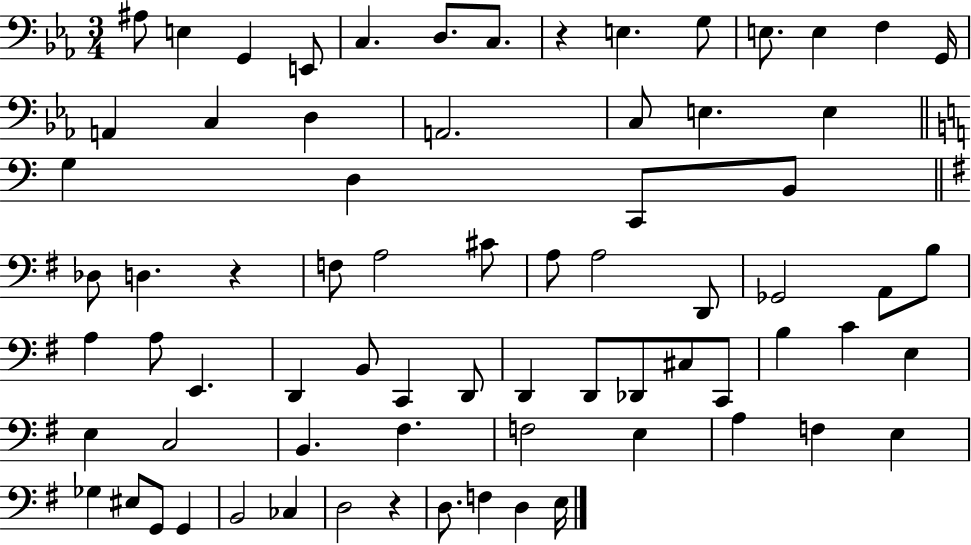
{
  \clef bass
  \numericTimeSignature
  \time 3/4
  \key ees \major
  ais8 e4 g,4 e,8 | c4. d8. c8. | r4 e4. g8 | e8. e4 f4 g,16 | \break a,4 c4 d4 | a,2. | c8 e4. e4 | \bar "||" \break \key c \major g4 d4 c,8 b,8 | \bar "||" \break \key g \major des8 d4. r4 | f8 a2 cis'8 | a8 a2 d,8 | ges,2 a,8 b8 | \break a4 a8 e,4. | d,4 b,8 c,4 d,8 | d,4 d,8 des,8 cis8 c,8 | b4 c'4 e4 | \break e4 c2 | b,4. fis4. | f2 e4 | a4 f4 e4 | \break ges4 eis8 g,8 g,4 | b,2 ces4 | d2 r4 | d8. f4 d4 e16 | \break \bar "|."
}